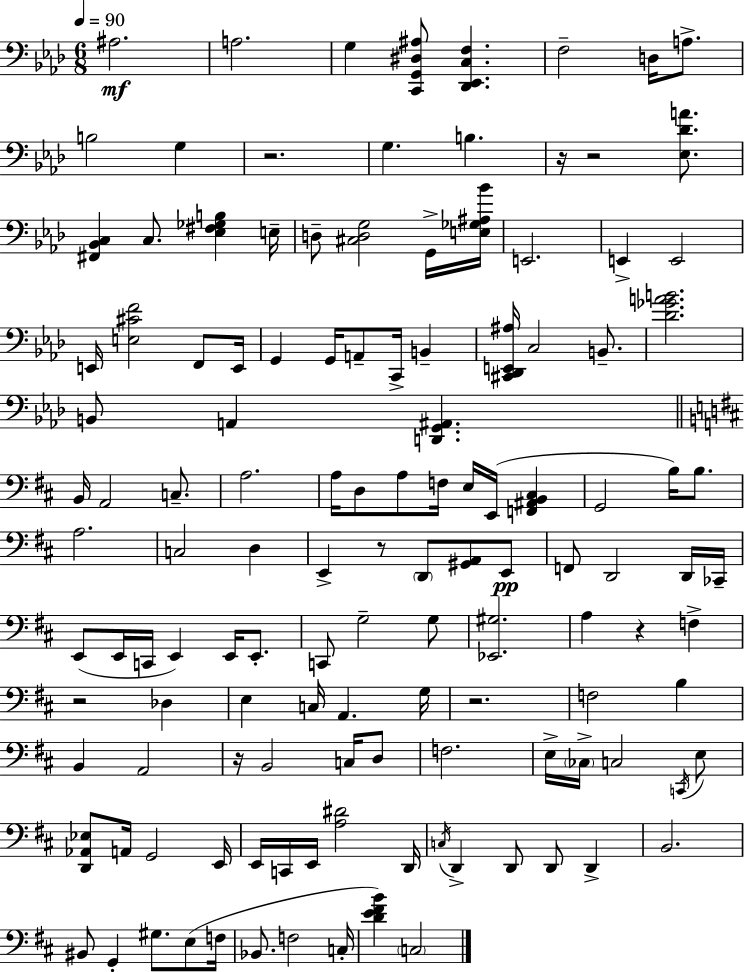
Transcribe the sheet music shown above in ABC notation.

X:1
T:
M:6/8
L:1/8
Q:1/4=90
K:Fm clef=bass
!mf!^A,6 | =A,6 | G,2 [C,,G,,^D,^A,] [_D,,E,,C,F,]3 | !tenuto!F,4 =D,/2 !accent!=A,3/2 |
=B,4 G,2 | z6 | G,3 =B,3 | z/2 z4 [E,D=A]3/2 |
[^F,,B,,C,]2 C,3/2 [E,^F,_G,=B,]2 !tenuto!=E,/2 | !tenuto!=D, [^C,=D,G,]4 !accent!G,,/2 [=E,_G,^A,B]/2 | =E,,6 | !accent!=E,,2 =E,,4 |
=E,,/2 [=E,^CF]4 F,, =E,,/2 | G,,2 G,,/2 !tenuto!=A,, !accent!C,,/2 !tenuto!=B,,2 | [^C,,D,,=E,,^A,]/2 =C,4 !tenuto!=B,,3/2 | [D_G=A=B]6 |
=B,, =A,,2 [=D,,G,,^A,,]3 ||
K:D clef=bass
B,,/2 A,,4 !tenuto!=C,3/2 | A,6 | A,/2 D, A, =F,/2 E,/2 (E,,/2 [=F,,^A,,B,,C,]2 | G,,4 B,/2) B,3/2 |
A,6 | =C,4 D,2 | !accent!E,,2 z D,, [^G,,A,,] !pp!E,, | =F,, D,,4 D,,/2 !tenuto!_C,,/2 |
(E,, E,,/2 =C,,/2 E,,2) E,,/2 .E,,3/2 | =C,, !tenuto!G,4 G, | [_E,,^G,]6 | A,2 z2 !accent!=F,2 |
z4 _D,2 | E,2 =C,/2 A,,3 G,/2 | z6 | =F,4 B,2 |
B,,2 A,,4 | z/2 B,,4 =C,/2 D, | =F,6 | !accent!E,/2 !accent!_C,/2 =C,4 {/=C,,/2} E, |
[D,,_A,,_E,] =A,,/2 G,,4 =E,,/2 | E,,/2 =C,,/2 E,,/2 [A,^D]4 =D,,/2 | {/=C,/2} !accent!D,,2 D,, D,, !accent!D,,2 | B,,6 |
^B,, .G,,2 ^G,3/2 (E, =F,/2 | _B,,3/2 =F,4 .=C,/2 | [DEFB]2) =C,4 |]